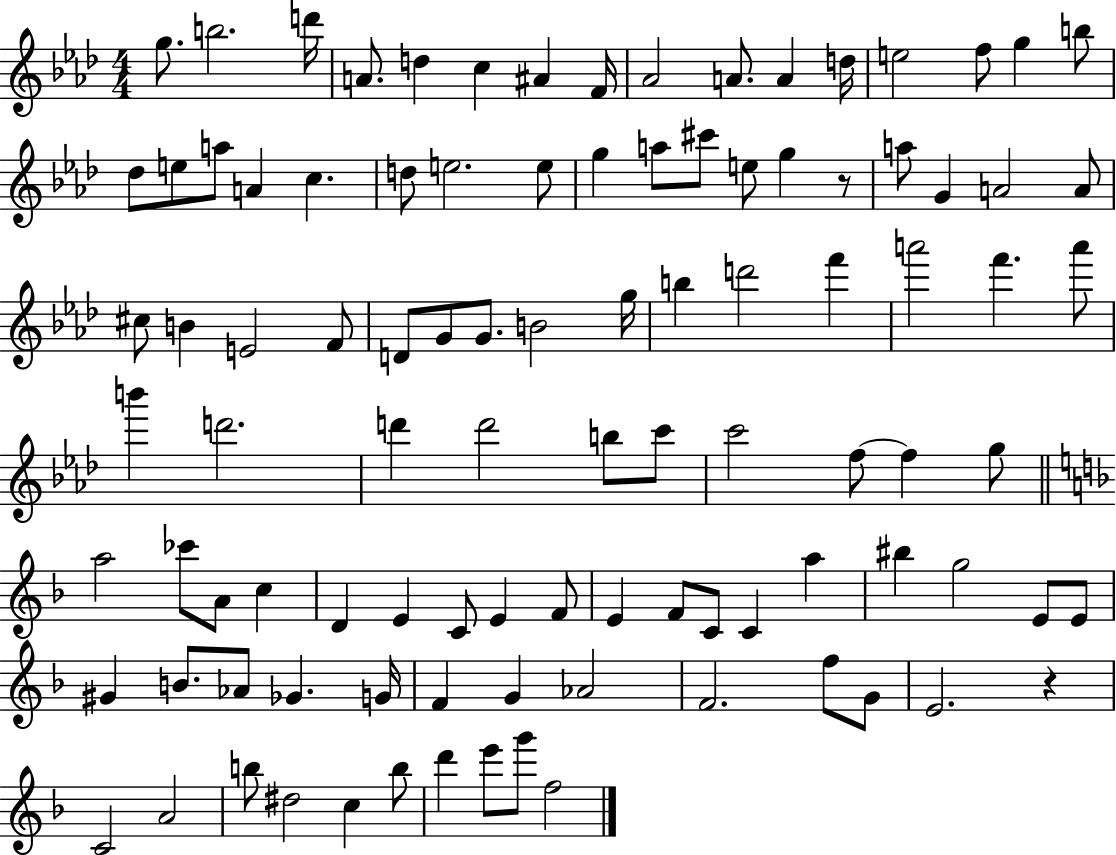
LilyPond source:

{
  \clef treble
  \numericTimeSignature
  \time 4/4
  \key aes \major
  g''8. b''2. d'''16 | a'8. d''4 c''4 ais'4 f'16 | aes'2 a'8. a'4 d''16 | e''2 f''8 g''4 b''8 | \break des''8 e''8 a''8 a'4 c''4. | d''8 e''2. e''8 | g''4 a''8 cis'''8 e''8 g''4 r8 | a''8 g'4 a'2 a'8 | \break cis''8 b'4 e'2 f'8 | d'8 g'8 g'8. b'2 g''16 | b''4 d'''2 f'''4 | a'''2 f'''4. a'''8 | \break b'''4 d'''2. | d'''4 d'''2 b''8 c'''8 | c'''2 f''8~ f''4 g''8 | \bar "||" \break \key f \major a''2 ces'''8 a'8 c''4 | d'4 e'4 c'8 e'4 f'8 | e'4 f'8 c'8 c'4 a''4 | bis''4 g''2 e'8 e'8 | \break gis'4 b'8. aes'8 ges'4. g'16 | f'4 g'4 aes'2 | f'2. f''8 g'8 | e'2. r4 | \break c'2 a'2 | b''8 dis''2 c''4 b''8 | d'''4 e'''8 g'''8 f''2 | \bar "|."
}